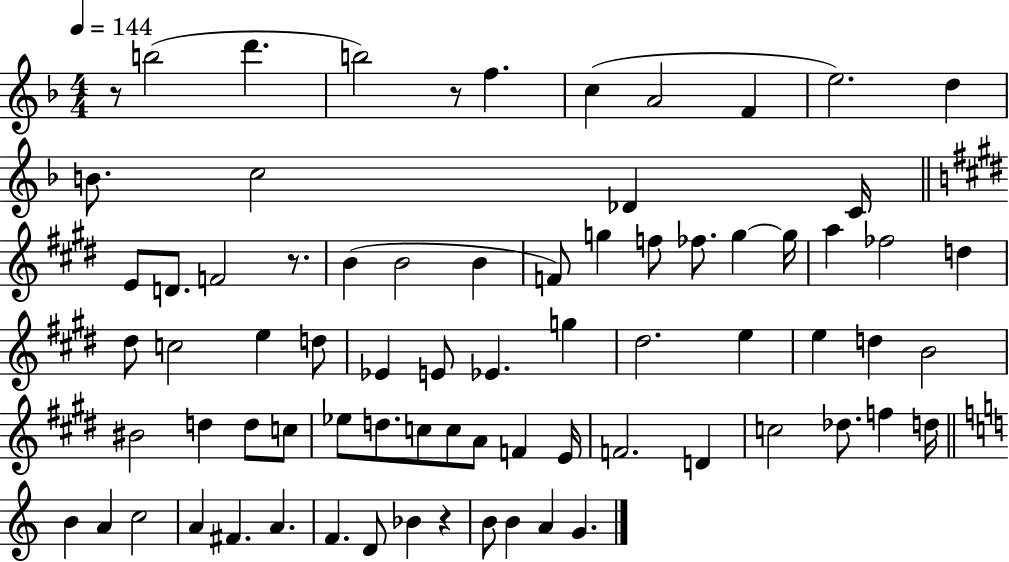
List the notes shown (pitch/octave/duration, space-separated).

R/e B5/h D6/q. B5/h R/e F5/q. C5/q A4/h F4/q E5/h. D5/q B4/e. C5/h Db4/q C4/s E4/e D4/e. F4/h R/e. B4/q B4/h B4/q F4/e G5/q F5/e Fb5/e. G5/q G5/s A5/q Fb5/h D5/q D#5/e C5/h E5/q D5/e Eb4/q E4/e Eb4/q. G5/q D#5/h. E5/q E5/q D5/q B4/h B#4/h D5/q D5/e C5/e Eb5/e D5/e. C5/e C5/e A4/e F4/q E4/s F4/h. D4/q C5/h Db5/e. F5/q D5/s B4/q A4/q C5/h A4/q F#4/q. A4/q. F4/q. D4/e Bb4/q R/q B4/e B4/q A4/q G4/q.